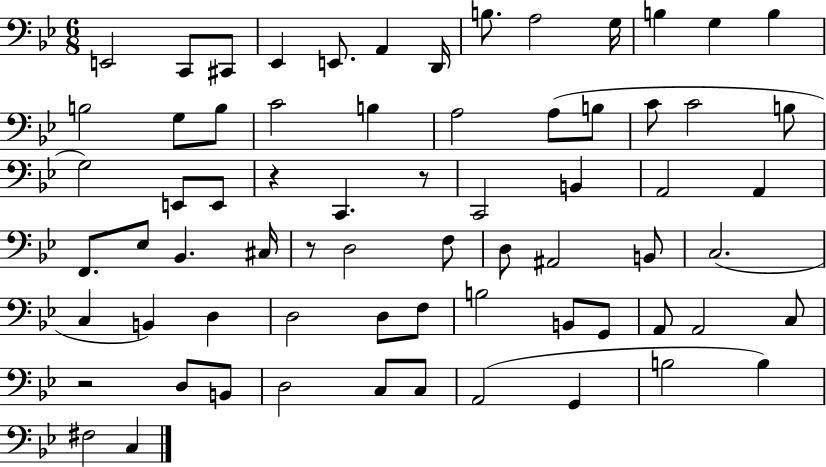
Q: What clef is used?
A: bass